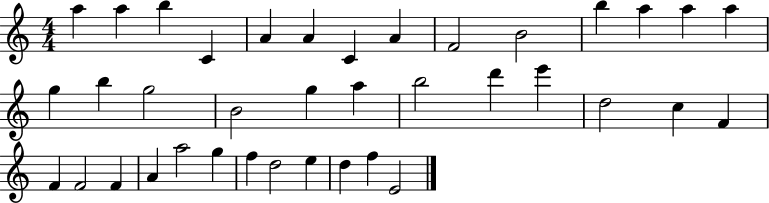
A5/q A5/q B5/q C4/q A4/q A4/q C4/q A4/q F4/h B4/h B5/q A5/q A5/q A5/q G5/q B5/q G5/h B4/h G5/q A5/q B5/h D6/q E6/q D5/h C5/q F4/q F4/q F4/h F4/q A4/q A5/h G5/q F5/q D5/h E5/q D5/q F5/q E4/h